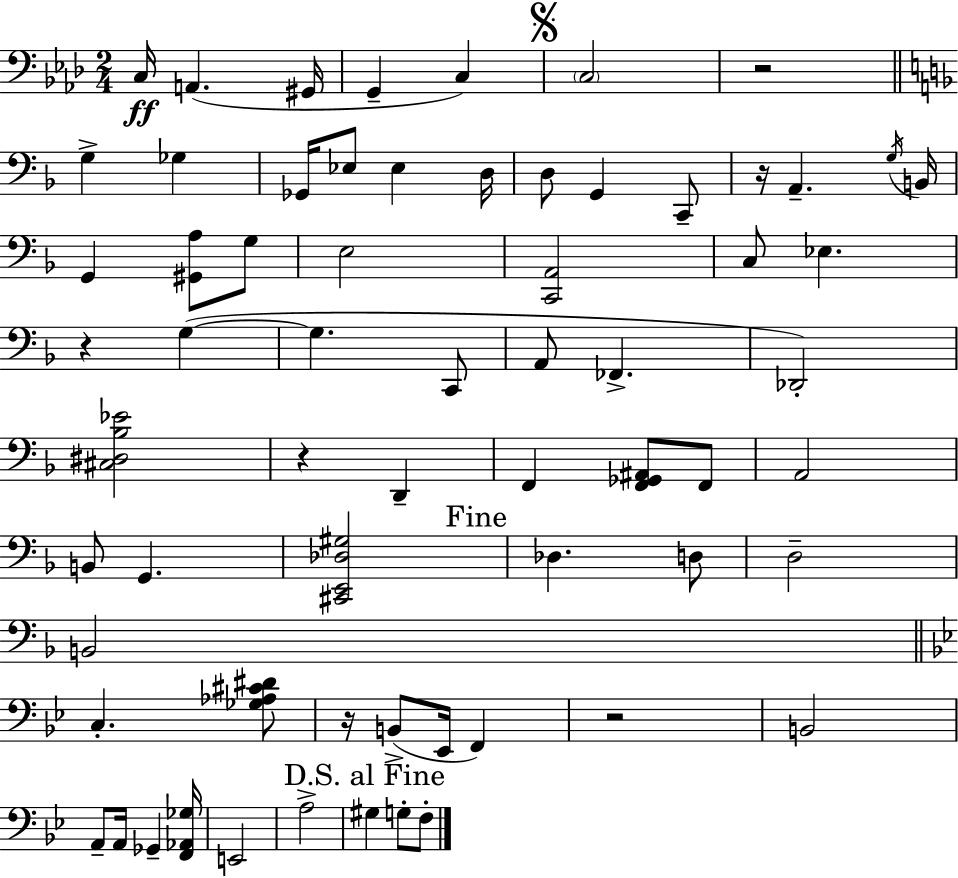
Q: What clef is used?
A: bass